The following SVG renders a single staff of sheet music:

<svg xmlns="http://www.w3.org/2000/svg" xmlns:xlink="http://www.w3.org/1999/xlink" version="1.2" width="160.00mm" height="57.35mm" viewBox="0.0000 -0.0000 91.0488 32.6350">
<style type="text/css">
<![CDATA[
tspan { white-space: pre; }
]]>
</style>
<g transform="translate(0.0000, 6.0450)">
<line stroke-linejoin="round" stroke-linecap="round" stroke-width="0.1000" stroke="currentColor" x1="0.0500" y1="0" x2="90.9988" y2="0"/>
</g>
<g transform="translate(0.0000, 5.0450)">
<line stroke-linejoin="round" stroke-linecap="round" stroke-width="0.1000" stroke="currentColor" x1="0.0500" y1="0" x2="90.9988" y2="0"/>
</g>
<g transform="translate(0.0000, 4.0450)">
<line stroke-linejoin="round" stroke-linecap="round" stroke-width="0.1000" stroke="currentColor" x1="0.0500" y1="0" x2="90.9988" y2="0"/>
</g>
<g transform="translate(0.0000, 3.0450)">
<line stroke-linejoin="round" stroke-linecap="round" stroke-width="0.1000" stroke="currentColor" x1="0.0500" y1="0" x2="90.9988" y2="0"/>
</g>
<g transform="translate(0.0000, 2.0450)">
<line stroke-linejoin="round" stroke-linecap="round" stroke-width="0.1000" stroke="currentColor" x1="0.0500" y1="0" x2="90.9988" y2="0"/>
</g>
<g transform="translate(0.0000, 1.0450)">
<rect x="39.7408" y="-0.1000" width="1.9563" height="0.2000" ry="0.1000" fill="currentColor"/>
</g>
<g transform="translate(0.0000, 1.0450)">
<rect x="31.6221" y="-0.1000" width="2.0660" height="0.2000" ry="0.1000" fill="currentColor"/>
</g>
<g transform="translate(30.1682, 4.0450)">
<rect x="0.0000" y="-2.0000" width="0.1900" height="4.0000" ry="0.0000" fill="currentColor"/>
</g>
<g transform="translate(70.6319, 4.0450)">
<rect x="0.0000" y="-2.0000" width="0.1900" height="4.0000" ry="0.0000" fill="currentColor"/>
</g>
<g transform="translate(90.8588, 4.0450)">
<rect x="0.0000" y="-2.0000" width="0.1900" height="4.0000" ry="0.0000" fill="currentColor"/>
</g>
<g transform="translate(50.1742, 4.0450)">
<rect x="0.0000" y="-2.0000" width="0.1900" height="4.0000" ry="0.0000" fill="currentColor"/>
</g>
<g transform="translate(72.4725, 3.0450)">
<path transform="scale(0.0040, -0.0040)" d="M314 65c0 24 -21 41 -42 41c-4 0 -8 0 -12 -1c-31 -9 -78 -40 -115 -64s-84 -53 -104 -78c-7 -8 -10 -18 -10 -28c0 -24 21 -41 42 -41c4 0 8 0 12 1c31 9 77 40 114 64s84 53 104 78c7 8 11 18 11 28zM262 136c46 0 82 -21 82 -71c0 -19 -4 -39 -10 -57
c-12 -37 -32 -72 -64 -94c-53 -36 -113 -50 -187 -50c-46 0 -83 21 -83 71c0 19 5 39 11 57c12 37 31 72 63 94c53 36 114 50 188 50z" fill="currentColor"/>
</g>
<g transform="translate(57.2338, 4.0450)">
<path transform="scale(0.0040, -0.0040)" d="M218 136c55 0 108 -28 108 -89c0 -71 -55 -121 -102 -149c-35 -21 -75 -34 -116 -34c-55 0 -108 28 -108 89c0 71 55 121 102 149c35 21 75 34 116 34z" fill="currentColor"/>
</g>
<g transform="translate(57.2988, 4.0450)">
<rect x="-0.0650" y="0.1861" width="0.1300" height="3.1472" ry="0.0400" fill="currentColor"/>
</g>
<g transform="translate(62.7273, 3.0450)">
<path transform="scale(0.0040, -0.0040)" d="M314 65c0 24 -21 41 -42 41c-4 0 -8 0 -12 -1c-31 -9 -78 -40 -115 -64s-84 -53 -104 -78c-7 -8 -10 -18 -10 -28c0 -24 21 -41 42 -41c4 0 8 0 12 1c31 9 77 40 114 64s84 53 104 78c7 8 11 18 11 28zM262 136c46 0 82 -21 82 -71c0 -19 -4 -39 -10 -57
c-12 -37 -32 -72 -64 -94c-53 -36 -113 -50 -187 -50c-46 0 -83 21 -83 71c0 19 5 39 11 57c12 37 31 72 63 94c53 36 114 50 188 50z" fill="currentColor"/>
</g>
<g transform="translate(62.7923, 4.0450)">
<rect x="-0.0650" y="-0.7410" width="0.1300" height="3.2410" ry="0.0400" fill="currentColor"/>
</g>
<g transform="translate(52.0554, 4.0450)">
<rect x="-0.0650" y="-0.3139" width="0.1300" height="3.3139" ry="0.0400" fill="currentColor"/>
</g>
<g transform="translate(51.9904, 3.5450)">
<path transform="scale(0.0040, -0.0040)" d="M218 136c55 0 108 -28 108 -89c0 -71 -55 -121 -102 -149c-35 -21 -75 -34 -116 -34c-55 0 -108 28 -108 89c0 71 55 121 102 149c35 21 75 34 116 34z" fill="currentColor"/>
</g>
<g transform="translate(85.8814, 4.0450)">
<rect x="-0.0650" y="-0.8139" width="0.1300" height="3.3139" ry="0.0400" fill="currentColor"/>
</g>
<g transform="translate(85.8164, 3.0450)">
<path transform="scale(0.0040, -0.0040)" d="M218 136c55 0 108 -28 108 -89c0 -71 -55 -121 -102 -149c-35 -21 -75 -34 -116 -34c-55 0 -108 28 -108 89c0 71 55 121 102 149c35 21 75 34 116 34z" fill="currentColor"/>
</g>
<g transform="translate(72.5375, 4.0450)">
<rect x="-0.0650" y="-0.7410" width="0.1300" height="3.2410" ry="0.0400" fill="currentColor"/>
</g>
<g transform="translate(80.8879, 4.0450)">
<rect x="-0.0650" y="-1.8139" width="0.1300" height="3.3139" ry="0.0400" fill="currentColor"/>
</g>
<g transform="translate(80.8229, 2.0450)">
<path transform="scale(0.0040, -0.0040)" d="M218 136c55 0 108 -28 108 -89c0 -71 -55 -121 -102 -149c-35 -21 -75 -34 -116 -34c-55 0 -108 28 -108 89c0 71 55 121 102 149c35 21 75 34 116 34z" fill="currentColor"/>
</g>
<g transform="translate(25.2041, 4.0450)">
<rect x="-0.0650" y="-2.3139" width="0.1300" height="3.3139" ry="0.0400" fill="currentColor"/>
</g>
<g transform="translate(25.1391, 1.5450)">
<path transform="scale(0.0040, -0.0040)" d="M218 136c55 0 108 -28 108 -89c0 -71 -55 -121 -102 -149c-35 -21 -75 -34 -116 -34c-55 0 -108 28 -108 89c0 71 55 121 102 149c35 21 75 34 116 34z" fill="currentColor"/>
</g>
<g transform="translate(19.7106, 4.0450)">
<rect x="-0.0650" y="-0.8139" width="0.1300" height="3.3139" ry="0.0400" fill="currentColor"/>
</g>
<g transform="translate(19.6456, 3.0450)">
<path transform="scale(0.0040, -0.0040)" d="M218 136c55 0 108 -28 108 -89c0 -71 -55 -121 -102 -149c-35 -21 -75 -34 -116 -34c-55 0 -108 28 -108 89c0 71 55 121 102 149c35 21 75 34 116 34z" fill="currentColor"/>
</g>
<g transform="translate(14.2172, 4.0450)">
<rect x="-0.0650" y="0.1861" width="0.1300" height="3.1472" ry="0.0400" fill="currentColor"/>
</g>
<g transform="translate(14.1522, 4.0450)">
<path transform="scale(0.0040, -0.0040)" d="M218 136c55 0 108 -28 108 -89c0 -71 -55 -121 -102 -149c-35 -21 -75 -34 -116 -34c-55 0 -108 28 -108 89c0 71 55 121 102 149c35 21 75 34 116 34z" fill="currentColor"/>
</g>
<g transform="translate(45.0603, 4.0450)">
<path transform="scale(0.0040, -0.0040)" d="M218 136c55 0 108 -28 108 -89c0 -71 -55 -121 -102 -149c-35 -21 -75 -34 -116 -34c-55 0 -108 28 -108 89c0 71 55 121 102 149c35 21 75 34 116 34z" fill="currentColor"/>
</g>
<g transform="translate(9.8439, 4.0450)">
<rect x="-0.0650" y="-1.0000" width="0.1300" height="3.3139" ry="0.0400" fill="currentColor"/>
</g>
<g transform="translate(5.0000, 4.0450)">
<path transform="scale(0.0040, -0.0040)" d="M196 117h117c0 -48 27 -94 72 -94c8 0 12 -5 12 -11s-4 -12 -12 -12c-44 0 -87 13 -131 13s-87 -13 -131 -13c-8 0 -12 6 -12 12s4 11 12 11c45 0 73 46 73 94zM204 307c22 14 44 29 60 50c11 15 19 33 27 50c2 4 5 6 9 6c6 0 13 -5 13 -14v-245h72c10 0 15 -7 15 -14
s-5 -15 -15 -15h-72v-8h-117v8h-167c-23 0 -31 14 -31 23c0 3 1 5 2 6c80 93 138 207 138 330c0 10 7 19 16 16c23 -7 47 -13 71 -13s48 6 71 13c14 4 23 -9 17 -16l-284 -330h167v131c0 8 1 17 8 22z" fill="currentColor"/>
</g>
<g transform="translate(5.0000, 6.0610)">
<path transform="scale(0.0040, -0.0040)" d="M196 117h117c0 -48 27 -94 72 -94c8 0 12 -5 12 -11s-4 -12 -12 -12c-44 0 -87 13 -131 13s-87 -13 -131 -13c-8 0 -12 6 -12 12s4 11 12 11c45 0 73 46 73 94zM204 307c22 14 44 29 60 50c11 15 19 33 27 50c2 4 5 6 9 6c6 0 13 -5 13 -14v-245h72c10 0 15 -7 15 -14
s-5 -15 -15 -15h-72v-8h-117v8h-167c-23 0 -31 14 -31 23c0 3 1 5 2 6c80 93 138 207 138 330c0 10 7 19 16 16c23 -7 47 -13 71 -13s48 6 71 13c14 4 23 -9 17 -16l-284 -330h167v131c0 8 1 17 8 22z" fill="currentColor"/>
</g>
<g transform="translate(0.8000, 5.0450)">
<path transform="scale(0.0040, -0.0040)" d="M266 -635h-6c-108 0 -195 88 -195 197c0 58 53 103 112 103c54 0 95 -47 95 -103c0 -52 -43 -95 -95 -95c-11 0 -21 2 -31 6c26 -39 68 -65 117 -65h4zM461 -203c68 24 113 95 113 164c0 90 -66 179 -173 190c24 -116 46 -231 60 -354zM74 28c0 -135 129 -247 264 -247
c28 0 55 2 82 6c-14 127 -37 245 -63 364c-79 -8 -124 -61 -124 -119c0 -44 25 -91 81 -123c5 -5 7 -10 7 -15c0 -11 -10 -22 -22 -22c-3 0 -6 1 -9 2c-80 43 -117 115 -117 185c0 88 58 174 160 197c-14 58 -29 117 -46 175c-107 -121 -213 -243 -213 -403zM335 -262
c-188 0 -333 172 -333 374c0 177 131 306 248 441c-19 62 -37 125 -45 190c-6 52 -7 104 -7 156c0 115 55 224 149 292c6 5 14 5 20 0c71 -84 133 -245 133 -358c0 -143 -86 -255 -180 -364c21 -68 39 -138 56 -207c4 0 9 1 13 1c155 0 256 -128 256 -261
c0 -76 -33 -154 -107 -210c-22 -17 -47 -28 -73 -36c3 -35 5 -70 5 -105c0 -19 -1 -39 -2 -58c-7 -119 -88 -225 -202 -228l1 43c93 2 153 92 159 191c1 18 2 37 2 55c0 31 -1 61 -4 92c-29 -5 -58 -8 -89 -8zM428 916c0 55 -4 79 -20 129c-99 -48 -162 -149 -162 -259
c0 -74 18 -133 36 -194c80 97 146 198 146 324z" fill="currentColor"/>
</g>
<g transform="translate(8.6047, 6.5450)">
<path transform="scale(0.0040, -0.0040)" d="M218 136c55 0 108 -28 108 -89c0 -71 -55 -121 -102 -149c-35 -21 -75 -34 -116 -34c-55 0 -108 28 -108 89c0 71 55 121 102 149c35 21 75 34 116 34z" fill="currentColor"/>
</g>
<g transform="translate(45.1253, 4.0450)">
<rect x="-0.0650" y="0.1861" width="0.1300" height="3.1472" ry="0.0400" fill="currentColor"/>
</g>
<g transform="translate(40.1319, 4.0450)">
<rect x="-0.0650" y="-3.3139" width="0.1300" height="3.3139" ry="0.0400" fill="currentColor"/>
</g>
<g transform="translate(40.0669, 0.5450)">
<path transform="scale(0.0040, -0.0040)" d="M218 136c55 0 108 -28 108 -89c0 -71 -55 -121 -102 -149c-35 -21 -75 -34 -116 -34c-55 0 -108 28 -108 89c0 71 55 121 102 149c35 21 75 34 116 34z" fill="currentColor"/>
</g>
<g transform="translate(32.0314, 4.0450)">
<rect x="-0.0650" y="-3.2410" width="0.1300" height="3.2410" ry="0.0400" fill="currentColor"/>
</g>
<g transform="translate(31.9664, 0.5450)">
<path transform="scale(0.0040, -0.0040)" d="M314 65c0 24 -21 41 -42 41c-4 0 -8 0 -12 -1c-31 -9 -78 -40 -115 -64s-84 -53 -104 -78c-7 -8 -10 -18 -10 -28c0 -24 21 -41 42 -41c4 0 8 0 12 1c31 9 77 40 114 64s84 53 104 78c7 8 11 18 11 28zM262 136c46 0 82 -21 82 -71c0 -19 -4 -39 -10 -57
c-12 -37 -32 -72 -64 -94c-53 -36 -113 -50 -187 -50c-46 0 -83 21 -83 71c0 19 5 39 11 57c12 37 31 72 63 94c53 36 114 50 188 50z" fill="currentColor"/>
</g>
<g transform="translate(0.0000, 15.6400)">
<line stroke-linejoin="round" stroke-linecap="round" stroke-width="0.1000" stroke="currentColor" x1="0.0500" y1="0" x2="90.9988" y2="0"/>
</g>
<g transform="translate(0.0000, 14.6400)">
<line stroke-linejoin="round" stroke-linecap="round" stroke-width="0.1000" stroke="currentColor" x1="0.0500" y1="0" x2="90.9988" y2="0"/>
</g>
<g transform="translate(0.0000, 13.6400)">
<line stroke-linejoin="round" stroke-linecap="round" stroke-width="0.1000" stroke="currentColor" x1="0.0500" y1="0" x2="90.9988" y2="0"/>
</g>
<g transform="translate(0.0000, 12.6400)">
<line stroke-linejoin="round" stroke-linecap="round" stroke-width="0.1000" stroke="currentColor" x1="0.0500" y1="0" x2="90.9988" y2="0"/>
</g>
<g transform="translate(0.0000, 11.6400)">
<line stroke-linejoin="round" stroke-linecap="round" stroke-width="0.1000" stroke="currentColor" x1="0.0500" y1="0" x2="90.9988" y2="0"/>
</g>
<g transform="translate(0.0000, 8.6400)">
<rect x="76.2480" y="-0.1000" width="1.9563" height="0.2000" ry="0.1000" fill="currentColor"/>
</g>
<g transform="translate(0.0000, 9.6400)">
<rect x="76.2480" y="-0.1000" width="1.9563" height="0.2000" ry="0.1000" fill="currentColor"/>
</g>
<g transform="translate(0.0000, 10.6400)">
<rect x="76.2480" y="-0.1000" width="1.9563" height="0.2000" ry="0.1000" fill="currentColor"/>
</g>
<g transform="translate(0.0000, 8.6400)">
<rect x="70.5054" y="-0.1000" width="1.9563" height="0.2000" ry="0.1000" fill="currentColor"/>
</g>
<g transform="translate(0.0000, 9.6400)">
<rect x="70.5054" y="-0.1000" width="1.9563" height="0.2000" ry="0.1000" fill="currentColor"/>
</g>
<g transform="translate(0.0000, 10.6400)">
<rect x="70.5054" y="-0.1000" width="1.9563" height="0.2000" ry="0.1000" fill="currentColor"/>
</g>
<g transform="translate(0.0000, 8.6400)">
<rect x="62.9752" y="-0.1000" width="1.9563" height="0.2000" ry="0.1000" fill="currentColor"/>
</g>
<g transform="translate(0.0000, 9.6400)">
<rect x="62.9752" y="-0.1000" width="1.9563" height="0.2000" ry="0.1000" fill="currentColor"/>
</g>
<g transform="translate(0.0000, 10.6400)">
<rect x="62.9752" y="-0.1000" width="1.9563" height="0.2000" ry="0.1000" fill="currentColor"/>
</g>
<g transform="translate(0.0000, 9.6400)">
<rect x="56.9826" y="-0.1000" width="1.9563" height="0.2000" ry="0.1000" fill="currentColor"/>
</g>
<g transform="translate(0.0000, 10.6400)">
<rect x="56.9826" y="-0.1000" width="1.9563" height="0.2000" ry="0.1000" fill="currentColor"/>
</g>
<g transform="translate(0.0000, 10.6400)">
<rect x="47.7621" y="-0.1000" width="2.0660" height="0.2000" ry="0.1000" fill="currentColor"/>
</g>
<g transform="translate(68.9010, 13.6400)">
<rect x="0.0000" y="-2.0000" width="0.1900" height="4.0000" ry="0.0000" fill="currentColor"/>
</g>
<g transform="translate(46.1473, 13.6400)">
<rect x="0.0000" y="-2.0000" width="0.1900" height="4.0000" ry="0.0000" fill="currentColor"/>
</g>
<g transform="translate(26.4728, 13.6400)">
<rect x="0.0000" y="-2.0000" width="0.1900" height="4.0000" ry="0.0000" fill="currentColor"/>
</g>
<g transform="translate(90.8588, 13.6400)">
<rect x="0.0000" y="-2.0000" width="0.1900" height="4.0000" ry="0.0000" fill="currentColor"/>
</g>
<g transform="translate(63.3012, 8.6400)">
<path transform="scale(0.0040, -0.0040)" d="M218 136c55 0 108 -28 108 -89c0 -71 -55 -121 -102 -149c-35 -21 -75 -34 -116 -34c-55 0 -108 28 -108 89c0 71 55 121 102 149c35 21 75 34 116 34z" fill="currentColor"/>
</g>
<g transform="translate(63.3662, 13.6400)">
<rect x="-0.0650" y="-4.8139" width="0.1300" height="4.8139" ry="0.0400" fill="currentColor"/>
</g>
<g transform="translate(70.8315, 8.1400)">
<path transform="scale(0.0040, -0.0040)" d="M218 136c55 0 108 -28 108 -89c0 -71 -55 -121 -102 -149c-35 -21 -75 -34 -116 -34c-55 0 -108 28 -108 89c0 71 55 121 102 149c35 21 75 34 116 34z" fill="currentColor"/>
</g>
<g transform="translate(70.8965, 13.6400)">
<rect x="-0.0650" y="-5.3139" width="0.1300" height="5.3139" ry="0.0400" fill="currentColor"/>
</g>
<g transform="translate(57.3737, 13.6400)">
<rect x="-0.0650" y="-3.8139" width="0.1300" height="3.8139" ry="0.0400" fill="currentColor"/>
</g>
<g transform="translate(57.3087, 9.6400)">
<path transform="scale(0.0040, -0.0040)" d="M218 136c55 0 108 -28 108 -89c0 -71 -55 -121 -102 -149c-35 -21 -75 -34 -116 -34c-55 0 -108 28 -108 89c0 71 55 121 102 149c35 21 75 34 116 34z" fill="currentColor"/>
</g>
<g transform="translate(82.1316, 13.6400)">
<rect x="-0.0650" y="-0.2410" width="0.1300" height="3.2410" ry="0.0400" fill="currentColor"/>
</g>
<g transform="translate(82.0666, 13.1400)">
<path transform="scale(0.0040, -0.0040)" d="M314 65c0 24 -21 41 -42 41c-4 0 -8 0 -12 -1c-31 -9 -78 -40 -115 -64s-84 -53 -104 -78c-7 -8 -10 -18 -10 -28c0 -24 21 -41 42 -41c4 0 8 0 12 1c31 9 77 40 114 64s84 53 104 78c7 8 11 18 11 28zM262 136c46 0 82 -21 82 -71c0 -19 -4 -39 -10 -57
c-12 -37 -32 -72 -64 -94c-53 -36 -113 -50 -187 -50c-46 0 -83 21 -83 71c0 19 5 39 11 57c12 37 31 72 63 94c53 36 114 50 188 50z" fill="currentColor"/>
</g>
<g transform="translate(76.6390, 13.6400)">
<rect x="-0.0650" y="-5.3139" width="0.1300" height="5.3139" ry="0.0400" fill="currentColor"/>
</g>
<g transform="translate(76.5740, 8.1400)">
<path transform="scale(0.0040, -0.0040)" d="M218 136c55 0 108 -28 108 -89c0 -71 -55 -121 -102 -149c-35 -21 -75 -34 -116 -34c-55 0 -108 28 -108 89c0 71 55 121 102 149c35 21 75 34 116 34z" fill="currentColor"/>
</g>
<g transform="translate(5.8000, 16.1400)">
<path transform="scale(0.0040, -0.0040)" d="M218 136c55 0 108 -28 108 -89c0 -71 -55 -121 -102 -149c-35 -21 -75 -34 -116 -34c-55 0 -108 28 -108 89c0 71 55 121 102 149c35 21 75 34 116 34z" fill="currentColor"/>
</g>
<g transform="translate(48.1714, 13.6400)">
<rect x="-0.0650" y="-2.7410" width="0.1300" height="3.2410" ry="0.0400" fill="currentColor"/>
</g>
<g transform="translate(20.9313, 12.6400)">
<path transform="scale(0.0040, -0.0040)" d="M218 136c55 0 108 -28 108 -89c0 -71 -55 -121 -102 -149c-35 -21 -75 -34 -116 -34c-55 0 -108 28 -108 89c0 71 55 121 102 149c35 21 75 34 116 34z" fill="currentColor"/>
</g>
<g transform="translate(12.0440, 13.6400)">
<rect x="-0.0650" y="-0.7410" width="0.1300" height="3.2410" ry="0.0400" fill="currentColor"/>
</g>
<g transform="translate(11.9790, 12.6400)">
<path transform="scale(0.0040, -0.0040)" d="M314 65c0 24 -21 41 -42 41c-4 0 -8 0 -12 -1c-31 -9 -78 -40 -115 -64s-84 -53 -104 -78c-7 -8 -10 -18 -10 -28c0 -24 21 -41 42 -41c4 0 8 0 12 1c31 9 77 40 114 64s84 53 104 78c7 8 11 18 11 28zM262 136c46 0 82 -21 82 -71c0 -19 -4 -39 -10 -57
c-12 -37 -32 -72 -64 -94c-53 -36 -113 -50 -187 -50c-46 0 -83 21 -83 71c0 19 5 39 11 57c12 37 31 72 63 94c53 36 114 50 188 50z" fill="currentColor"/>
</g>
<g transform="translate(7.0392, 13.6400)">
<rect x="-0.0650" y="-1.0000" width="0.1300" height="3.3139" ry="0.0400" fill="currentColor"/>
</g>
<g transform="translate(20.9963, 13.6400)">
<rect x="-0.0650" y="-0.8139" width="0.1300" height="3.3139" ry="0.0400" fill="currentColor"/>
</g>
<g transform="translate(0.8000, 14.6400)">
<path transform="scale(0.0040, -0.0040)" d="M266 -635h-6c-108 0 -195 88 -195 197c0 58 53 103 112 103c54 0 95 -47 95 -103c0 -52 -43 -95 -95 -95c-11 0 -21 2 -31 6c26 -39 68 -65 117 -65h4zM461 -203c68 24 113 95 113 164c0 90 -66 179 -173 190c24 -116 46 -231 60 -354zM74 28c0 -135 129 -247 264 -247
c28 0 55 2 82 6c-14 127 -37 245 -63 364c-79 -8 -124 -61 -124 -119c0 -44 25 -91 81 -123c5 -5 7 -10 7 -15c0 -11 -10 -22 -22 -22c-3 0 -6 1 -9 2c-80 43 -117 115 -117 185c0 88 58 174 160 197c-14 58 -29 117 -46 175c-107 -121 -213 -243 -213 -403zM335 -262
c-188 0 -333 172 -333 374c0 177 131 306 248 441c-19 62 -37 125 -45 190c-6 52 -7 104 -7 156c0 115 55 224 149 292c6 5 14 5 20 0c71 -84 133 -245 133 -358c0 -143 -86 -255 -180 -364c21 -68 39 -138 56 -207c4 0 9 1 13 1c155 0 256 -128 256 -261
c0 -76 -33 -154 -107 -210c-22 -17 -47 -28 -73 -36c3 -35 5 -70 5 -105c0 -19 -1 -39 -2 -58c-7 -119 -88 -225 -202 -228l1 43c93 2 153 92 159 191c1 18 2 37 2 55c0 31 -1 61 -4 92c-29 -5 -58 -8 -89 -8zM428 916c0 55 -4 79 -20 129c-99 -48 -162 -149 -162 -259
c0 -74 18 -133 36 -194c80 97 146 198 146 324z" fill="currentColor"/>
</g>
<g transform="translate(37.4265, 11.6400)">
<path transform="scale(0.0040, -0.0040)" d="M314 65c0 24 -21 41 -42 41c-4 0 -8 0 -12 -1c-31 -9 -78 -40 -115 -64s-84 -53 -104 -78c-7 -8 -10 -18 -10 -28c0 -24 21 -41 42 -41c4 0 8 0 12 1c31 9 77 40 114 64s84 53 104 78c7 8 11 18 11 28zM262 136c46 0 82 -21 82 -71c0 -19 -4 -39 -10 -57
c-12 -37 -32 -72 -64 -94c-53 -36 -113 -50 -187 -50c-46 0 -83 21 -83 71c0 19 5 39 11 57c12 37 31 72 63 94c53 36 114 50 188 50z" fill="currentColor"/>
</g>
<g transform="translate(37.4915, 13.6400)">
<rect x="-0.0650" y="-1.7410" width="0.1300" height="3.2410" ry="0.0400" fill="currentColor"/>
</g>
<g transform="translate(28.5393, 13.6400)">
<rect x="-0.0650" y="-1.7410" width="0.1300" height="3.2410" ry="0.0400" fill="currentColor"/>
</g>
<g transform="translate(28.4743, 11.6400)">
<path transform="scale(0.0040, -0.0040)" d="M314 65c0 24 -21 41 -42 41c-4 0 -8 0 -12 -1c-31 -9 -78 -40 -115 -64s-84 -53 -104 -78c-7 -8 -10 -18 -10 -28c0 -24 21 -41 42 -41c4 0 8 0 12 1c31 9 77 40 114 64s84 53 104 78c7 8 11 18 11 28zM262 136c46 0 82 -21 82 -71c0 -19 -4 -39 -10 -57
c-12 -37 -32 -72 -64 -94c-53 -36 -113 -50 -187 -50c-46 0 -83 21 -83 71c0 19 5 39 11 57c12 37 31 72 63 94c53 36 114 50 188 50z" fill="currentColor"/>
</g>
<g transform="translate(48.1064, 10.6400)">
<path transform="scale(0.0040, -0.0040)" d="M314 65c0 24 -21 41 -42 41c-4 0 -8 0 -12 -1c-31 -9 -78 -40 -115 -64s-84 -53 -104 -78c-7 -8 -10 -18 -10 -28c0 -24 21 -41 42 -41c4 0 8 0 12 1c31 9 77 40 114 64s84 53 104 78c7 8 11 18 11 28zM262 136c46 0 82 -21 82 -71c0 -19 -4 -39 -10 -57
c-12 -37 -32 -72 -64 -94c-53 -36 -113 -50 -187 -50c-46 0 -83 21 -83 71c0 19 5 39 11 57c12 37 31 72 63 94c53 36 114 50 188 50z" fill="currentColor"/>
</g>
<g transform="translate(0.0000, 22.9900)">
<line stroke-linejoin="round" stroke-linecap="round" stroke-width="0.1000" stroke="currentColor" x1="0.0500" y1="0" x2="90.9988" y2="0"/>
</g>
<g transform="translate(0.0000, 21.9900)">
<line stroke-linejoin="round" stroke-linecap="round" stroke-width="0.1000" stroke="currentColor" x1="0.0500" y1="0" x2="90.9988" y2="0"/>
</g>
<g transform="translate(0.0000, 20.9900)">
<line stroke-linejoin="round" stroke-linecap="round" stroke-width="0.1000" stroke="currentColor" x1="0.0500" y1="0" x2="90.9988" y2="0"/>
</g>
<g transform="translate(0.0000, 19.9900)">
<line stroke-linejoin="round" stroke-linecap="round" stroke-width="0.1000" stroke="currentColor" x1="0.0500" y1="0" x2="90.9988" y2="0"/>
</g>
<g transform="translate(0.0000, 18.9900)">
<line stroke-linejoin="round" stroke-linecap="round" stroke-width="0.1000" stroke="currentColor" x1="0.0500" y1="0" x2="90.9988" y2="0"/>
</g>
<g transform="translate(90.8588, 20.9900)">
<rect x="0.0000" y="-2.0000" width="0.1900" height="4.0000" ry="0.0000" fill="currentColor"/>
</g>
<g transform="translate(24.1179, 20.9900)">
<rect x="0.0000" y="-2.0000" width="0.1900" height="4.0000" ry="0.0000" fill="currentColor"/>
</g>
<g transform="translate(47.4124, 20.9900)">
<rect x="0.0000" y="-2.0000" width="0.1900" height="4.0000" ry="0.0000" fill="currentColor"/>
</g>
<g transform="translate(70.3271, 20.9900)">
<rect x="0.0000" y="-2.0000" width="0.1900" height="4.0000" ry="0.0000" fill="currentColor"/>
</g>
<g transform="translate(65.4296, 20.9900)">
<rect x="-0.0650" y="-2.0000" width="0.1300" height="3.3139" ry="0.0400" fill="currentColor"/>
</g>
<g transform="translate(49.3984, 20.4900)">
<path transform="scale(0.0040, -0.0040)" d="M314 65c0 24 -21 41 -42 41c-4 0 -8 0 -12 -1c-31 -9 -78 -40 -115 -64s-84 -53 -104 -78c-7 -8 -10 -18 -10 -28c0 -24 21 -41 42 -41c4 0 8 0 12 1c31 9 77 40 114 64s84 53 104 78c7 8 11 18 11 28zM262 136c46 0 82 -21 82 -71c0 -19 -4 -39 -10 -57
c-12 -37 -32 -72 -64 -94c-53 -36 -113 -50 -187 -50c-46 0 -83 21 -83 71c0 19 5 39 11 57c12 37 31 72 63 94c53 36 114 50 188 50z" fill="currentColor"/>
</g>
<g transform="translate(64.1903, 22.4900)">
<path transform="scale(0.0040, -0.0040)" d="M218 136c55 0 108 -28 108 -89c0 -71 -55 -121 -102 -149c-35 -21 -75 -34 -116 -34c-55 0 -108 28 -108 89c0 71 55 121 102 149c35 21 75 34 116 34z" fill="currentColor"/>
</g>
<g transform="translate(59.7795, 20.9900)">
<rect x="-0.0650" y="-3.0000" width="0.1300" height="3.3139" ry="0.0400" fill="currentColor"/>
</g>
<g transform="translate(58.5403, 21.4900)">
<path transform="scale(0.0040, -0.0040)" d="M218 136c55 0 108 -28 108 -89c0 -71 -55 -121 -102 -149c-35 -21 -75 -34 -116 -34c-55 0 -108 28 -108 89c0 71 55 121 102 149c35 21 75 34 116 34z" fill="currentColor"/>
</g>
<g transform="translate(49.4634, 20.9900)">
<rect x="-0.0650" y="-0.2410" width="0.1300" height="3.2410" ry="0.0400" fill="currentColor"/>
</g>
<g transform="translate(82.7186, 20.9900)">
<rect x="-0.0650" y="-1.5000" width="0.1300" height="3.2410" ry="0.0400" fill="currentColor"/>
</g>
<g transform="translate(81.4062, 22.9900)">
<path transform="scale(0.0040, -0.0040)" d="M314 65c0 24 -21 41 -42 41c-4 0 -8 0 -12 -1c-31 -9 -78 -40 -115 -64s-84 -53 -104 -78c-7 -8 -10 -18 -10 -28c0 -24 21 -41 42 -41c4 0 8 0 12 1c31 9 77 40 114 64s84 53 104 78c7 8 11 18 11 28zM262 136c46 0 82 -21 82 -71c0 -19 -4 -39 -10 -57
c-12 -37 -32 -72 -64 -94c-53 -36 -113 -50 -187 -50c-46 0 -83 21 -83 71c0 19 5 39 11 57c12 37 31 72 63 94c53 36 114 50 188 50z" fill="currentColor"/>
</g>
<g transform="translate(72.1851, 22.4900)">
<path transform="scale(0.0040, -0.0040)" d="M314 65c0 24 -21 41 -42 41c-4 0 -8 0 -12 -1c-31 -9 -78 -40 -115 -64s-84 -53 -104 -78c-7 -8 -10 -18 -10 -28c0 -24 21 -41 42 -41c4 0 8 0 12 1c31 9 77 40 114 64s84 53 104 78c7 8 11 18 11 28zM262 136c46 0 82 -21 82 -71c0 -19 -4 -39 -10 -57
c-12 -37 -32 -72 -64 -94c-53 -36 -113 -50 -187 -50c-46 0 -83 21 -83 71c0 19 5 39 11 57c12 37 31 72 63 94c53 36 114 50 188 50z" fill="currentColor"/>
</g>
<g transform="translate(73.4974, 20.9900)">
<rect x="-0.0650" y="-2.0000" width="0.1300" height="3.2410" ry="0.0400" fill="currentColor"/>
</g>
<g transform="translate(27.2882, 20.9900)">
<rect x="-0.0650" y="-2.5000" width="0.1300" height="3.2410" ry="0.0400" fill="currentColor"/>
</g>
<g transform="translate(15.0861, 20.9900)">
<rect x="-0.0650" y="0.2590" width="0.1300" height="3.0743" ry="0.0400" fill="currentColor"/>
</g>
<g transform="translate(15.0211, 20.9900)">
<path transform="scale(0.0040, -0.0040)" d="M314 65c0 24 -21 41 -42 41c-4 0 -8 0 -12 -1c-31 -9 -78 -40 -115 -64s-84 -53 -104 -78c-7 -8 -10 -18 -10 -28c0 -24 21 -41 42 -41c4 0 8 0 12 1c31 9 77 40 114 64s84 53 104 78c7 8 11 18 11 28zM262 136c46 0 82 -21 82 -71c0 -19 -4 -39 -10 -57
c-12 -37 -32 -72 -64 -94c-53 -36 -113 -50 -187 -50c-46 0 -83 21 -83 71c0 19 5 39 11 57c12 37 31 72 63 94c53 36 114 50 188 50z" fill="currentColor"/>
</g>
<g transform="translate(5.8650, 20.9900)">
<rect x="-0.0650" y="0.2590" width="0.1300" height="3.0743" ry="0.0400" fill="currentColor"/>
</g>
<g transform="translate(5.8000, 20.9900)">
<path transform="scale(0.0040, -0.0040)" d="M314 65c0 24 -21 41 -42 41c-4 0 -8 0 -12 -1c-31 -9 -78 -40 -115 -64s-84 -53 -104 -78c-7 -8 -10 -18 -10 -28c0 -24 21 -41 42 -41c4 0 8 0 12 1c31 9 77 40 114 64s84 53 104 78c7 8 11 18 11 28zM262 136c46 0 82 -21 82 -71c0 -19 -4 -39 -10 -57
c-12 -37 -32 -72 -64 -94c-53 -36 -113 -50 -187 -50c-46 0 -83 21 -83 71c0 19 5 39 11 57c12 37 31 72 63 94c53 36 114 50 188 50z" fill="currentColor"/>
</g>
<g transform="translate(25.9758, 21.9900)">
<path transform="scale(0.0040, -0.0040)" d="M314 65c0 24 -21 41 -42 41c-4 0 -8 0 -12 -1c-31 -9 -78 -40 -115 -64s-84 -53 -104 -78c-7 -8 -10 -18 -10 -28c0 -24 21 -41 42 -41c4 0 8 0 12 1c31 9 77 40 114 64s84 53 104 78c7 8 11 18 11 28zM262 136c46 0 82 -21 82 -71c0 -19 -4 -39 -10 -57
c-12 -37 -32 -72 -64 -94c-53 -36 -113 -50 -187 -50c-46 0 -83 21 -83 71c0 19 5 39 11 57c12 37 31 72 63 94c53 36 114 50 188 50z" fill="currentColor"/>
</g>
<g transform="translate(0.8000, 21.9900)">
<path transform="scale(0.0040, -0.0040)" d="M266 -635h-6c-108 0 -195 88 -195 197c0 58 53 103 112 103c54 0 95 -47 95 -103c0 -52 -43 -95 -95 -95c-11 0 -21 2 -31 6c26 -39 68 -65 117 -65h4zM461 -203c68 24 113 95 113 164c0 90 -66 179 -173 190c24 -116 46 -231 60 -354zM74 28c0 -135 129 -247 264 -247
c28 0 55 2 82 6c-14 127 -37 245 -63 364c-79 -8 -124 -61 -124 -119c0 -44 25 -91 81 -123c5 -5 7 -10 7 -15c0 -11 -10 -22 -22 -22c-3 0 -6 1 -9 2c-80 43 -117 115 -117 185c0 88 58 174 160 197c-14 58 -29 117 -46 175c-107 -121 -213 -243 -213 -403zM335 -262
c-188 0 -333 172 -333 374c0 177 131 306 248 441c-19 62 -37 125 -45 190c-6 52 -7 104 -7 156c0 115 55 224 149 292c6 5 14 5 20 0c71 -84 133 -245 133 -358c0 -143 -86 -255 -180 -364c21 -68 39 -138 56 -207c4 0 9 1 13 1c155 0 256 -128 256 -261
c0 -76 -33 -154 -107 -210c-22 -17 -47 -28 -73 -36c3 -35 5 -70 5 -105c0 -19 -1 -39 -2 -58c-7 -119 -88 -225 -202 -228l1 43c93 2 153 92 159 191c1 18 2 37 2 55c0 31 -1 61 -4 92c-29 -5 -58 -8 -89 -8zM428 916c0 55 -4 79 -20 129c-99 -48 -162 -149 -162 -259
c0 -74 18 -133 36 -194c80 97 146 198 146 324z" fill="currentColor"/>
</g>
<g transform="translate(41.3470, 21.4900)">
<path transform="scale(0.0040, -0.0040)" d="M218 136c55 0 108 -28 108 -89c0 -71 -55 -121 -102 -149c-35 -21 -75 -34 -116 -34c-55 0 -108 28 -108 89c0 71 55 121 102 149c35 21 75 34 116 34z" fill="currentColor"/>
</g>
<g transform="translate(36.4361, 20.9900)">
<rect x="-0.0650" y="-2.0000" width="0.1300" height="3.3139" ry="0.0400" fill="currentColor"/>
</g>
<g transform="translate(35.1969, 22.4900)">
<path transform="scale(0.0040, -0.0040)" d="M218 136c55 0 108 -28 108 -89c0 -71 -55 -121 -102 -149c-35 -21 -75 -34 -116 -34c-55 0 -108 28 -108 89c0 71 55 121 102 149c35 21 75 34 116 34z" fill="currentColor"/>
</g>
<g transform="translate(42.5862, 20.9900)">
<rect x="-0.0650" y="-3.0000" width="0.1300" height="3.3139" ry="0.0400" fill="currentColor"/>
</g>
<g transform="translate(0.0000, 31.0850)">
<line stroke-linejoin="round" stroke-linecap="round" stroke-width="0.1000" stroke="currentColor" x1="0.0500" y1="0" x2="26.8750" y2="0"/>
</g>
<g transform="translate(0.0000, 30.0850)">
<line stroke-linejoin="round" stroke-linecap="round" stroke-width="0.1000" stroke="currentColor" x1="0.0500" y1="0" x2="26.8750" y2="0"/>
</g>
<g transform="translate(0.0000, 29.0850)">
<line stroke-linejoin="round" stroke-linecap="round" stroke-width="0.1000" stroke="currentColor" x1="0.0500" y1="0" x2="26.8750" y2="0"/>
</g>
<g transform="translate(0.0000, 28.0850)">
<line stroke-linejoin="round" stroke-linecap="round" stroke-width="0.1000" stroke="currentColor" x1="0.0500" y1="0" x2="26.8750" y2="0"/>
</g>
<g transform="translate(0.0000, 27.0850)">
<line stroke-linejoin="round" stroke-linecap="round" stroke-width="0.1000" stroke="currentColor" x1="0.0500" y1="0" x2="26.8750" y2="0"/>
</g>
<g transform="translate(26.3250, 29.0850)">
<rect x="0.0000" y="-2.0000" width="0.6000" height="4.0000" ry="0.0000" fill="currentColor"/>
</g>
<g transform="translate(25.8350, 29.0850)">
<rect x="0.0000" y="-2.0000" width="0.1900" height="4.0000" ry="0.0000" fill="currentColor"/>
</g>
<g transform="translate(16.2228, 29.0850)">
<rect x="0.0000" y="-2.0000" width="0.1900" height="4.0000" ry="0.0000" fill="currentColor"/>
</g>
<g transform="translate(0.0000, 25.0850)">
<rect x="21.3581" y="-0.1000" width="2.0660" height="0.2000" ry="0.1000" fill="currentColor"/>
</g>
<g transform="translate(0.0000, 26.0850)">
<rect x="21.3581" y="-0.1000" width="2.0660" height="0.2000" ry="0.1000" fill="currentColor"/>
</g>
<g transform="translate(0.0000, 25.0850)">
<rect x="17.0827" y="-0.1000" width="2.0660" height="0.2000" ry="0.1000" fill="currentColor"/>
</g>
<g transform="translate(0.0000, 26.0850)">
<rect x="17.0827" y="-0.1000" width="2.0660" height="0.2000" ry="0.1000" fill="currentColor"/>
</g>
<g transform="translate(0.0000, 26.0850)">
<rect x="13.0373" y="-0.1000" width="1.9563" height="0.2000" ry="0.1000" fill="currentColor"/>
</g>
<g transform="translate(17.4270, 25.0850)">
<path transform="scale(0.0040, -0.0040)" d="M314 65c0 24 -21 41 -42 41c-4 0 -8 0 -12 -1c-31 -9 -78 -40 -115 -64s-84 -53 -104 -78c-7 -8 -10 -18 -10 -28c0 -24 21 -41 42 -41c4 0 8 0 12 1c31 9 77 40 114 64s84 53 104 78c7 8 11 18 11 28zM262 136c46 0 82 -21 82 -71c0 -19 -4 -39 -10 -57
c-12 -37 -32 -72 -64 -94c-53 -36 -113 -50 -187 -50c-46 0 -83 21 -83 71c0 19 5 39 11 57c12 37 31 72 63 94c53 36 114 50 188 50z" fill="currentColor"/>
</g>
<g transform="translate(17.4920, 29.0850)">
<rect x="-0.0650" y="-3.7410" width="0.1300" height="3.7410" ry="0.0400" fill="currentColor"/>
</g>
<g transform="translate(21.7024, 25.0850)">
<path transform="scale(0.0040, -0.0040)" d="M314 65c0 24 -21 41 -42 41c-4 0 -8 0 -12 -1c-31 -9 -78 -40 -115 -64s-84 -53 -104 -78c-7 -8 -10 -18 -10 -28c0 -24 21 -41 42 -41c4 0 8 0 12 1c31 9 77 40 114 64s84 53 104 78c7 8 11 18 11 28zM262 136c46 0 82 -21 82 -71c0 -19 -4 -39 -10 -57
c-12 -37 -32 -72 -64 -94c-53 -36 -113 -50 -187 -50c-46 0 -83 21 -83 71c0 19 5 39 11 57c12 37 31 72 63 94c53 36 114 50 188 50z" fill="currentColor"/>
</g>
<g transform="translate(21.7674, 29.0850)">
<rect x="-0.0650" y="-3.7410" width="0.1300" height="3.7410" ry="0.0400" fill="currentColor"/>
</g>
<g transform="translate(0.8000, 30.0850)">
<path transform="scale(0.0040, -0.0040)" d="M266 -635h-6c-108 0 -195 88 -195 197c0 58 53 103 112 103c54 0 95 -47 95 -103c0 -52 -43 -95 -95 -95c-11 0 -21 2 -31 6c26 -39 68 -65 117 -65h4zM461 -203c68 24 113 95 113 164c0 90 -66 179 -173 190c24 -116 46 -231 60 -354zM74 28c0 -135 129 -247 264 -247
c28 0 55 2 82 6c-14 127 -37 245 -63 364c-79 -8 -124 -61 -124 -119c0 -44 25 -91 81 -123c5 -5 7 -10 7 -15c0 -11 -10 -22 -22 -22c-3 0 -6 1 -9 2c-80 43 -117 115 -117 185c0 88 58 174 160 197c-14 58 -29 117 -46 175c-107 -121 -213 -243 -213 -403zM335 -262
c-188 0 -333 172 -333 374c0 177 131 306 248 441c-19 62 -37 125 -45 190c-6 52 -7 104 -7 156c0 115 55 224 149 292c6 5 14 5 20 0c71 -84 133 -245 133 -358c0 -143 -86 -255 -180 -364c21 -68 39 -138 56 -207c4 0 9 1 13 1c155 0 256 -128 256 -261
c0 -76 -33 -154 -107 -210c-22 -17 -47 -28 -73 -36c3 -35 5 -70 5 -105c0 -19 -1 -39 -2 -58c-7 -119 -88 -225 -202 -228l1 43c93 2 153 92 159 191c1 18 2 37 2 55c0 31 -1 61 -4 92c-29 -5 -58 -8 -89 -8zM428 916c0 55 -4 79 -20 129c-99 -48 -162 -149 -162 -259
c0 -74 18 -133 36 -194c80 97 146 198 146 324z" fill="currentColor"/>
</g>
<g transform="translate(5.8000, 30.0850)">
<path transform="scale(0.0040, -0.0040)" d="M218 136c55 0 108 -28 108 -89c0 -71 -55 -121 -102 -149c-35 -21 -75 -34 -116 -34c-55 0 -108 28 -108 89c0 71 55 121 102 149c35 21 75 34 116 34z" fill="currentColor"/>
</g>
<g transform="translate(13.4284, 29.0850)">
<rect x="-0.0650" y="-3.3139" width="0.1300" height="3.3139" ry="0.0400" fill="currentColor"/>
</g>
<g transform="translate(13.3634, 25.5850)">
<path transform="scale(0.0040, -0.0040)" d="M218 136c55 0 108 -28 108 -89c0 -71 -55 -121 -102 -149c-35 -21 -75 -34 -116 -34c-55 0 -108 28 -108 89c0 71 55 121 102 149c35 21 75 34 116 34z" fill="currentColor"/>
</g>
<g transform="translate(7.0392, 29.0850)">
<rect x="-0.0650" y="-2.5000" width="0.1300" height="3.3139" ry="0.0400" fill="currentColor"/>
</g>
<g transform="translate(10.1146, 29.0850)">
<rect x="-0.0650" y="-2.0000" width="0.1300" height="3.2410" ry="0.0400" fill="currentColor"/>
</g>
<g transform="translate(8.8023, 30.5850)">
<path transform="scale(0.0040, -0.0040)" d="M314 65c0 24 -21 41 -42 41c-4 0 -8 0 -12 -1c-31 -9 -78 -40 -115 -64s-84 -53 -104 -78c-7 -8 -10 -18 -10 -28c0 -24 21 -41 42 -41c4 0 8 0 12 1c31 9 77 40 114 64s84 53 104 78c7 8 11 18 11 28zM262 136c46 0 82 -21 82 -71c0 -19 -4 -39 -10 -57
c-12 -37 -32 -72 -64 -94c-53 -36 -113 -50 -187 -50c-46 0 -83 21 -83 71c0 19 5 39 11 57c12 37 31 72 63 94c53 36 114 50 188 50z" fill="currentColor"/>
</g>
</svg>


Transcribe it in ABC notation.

X:1
T:
M:4/4
L:1/8
K:C
D2 B2 d2 g2 | b4 b2 B2 | c2 B2 d4 | d4 f2 d2 |
D2 d4 d2 | f4 f4 | a4 c'2 e'2 | f'2 f'2 c4 |
B4 B4 | G4 F2 A2 | c4 A2 F2 | F4 E4 |
G2 F4 b2 | c'4 c'4 |]